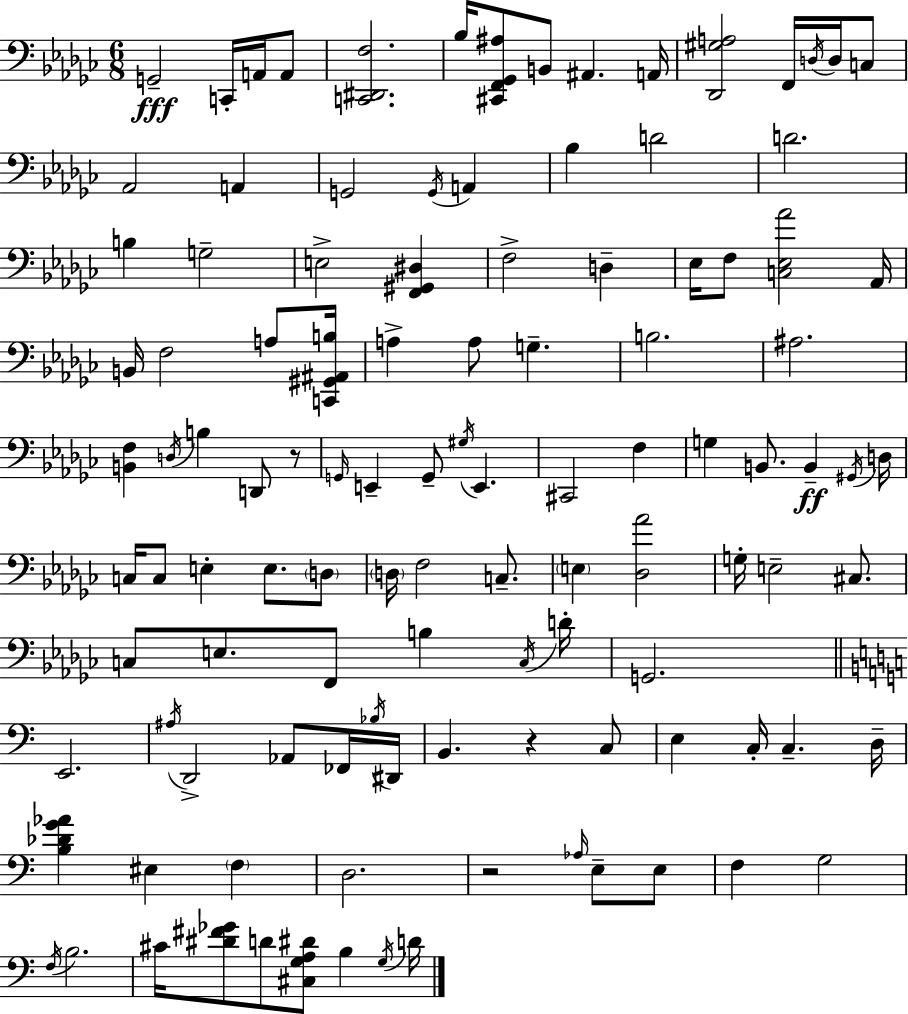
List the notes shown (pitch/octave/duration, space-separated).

G2/h C2/s A2/s A2/e [C2,D#2,F3]/h. Bb3/s [C#2,F2,Gb2,A#3]/e B2/e A#2/q. A2/s [Db2,G#3,A3]/h F2/s {D3/s} D3/s C3/e Ab2/h A2/q G2/h {G2/s} A2/q Bb3/q D4/h D4/h. B3/q G3/h E3/h [F2,G#2,D#3]/q F3/h D3/q Eb3/s F3/e [C3,Eb3,Ab4]/h Ab2/s B2/s F3/h A3/e [C2,G#2,A#2,B3]/s A3/q A3/e G3/q. B3/h. A#3/h. [B2,F3]/q {D3/s} B3/q D2/e R/e {G2/s} E2/q G2/e {G#3/s} E2/q. C#2/h F3/q G3/q B2/e. B2/q {G#2/s} D3/s C3/s C3/e E3/q E3/e. D3/e D3/s F3/h C3/e. E3/q [Db3,Ab4]/h G3/s E3/h C#3/e. C3/e E3/e. F2/e B3/q {C3/s} D4/s G2/h. E2/h. {A#3/s} D2/h Ab2/e Fb2/s {Bb3/s} D#2/s B2/q. R/q C3/e E3/q C3/s C3/q. D3/s [B3,Db4,G4,Ab4]/q E#3/q F3/q D3/h. R/h {Ab3/s} E3/e E3/e F3/q G3/h {F3/s} B3/h. C#4/s [D#4,F#4,Gb4]/e D4/e [C#3,G3,A3,D#4]/e B3/q {G3/s} D4/s